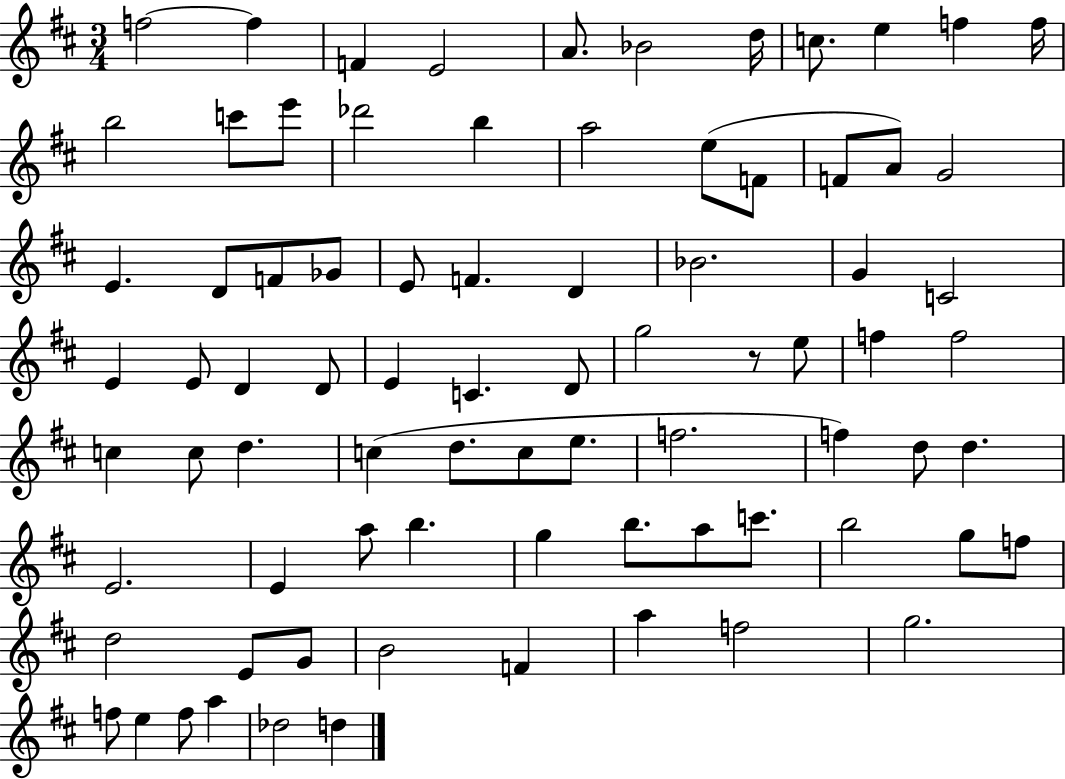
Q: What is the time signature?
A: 3/4